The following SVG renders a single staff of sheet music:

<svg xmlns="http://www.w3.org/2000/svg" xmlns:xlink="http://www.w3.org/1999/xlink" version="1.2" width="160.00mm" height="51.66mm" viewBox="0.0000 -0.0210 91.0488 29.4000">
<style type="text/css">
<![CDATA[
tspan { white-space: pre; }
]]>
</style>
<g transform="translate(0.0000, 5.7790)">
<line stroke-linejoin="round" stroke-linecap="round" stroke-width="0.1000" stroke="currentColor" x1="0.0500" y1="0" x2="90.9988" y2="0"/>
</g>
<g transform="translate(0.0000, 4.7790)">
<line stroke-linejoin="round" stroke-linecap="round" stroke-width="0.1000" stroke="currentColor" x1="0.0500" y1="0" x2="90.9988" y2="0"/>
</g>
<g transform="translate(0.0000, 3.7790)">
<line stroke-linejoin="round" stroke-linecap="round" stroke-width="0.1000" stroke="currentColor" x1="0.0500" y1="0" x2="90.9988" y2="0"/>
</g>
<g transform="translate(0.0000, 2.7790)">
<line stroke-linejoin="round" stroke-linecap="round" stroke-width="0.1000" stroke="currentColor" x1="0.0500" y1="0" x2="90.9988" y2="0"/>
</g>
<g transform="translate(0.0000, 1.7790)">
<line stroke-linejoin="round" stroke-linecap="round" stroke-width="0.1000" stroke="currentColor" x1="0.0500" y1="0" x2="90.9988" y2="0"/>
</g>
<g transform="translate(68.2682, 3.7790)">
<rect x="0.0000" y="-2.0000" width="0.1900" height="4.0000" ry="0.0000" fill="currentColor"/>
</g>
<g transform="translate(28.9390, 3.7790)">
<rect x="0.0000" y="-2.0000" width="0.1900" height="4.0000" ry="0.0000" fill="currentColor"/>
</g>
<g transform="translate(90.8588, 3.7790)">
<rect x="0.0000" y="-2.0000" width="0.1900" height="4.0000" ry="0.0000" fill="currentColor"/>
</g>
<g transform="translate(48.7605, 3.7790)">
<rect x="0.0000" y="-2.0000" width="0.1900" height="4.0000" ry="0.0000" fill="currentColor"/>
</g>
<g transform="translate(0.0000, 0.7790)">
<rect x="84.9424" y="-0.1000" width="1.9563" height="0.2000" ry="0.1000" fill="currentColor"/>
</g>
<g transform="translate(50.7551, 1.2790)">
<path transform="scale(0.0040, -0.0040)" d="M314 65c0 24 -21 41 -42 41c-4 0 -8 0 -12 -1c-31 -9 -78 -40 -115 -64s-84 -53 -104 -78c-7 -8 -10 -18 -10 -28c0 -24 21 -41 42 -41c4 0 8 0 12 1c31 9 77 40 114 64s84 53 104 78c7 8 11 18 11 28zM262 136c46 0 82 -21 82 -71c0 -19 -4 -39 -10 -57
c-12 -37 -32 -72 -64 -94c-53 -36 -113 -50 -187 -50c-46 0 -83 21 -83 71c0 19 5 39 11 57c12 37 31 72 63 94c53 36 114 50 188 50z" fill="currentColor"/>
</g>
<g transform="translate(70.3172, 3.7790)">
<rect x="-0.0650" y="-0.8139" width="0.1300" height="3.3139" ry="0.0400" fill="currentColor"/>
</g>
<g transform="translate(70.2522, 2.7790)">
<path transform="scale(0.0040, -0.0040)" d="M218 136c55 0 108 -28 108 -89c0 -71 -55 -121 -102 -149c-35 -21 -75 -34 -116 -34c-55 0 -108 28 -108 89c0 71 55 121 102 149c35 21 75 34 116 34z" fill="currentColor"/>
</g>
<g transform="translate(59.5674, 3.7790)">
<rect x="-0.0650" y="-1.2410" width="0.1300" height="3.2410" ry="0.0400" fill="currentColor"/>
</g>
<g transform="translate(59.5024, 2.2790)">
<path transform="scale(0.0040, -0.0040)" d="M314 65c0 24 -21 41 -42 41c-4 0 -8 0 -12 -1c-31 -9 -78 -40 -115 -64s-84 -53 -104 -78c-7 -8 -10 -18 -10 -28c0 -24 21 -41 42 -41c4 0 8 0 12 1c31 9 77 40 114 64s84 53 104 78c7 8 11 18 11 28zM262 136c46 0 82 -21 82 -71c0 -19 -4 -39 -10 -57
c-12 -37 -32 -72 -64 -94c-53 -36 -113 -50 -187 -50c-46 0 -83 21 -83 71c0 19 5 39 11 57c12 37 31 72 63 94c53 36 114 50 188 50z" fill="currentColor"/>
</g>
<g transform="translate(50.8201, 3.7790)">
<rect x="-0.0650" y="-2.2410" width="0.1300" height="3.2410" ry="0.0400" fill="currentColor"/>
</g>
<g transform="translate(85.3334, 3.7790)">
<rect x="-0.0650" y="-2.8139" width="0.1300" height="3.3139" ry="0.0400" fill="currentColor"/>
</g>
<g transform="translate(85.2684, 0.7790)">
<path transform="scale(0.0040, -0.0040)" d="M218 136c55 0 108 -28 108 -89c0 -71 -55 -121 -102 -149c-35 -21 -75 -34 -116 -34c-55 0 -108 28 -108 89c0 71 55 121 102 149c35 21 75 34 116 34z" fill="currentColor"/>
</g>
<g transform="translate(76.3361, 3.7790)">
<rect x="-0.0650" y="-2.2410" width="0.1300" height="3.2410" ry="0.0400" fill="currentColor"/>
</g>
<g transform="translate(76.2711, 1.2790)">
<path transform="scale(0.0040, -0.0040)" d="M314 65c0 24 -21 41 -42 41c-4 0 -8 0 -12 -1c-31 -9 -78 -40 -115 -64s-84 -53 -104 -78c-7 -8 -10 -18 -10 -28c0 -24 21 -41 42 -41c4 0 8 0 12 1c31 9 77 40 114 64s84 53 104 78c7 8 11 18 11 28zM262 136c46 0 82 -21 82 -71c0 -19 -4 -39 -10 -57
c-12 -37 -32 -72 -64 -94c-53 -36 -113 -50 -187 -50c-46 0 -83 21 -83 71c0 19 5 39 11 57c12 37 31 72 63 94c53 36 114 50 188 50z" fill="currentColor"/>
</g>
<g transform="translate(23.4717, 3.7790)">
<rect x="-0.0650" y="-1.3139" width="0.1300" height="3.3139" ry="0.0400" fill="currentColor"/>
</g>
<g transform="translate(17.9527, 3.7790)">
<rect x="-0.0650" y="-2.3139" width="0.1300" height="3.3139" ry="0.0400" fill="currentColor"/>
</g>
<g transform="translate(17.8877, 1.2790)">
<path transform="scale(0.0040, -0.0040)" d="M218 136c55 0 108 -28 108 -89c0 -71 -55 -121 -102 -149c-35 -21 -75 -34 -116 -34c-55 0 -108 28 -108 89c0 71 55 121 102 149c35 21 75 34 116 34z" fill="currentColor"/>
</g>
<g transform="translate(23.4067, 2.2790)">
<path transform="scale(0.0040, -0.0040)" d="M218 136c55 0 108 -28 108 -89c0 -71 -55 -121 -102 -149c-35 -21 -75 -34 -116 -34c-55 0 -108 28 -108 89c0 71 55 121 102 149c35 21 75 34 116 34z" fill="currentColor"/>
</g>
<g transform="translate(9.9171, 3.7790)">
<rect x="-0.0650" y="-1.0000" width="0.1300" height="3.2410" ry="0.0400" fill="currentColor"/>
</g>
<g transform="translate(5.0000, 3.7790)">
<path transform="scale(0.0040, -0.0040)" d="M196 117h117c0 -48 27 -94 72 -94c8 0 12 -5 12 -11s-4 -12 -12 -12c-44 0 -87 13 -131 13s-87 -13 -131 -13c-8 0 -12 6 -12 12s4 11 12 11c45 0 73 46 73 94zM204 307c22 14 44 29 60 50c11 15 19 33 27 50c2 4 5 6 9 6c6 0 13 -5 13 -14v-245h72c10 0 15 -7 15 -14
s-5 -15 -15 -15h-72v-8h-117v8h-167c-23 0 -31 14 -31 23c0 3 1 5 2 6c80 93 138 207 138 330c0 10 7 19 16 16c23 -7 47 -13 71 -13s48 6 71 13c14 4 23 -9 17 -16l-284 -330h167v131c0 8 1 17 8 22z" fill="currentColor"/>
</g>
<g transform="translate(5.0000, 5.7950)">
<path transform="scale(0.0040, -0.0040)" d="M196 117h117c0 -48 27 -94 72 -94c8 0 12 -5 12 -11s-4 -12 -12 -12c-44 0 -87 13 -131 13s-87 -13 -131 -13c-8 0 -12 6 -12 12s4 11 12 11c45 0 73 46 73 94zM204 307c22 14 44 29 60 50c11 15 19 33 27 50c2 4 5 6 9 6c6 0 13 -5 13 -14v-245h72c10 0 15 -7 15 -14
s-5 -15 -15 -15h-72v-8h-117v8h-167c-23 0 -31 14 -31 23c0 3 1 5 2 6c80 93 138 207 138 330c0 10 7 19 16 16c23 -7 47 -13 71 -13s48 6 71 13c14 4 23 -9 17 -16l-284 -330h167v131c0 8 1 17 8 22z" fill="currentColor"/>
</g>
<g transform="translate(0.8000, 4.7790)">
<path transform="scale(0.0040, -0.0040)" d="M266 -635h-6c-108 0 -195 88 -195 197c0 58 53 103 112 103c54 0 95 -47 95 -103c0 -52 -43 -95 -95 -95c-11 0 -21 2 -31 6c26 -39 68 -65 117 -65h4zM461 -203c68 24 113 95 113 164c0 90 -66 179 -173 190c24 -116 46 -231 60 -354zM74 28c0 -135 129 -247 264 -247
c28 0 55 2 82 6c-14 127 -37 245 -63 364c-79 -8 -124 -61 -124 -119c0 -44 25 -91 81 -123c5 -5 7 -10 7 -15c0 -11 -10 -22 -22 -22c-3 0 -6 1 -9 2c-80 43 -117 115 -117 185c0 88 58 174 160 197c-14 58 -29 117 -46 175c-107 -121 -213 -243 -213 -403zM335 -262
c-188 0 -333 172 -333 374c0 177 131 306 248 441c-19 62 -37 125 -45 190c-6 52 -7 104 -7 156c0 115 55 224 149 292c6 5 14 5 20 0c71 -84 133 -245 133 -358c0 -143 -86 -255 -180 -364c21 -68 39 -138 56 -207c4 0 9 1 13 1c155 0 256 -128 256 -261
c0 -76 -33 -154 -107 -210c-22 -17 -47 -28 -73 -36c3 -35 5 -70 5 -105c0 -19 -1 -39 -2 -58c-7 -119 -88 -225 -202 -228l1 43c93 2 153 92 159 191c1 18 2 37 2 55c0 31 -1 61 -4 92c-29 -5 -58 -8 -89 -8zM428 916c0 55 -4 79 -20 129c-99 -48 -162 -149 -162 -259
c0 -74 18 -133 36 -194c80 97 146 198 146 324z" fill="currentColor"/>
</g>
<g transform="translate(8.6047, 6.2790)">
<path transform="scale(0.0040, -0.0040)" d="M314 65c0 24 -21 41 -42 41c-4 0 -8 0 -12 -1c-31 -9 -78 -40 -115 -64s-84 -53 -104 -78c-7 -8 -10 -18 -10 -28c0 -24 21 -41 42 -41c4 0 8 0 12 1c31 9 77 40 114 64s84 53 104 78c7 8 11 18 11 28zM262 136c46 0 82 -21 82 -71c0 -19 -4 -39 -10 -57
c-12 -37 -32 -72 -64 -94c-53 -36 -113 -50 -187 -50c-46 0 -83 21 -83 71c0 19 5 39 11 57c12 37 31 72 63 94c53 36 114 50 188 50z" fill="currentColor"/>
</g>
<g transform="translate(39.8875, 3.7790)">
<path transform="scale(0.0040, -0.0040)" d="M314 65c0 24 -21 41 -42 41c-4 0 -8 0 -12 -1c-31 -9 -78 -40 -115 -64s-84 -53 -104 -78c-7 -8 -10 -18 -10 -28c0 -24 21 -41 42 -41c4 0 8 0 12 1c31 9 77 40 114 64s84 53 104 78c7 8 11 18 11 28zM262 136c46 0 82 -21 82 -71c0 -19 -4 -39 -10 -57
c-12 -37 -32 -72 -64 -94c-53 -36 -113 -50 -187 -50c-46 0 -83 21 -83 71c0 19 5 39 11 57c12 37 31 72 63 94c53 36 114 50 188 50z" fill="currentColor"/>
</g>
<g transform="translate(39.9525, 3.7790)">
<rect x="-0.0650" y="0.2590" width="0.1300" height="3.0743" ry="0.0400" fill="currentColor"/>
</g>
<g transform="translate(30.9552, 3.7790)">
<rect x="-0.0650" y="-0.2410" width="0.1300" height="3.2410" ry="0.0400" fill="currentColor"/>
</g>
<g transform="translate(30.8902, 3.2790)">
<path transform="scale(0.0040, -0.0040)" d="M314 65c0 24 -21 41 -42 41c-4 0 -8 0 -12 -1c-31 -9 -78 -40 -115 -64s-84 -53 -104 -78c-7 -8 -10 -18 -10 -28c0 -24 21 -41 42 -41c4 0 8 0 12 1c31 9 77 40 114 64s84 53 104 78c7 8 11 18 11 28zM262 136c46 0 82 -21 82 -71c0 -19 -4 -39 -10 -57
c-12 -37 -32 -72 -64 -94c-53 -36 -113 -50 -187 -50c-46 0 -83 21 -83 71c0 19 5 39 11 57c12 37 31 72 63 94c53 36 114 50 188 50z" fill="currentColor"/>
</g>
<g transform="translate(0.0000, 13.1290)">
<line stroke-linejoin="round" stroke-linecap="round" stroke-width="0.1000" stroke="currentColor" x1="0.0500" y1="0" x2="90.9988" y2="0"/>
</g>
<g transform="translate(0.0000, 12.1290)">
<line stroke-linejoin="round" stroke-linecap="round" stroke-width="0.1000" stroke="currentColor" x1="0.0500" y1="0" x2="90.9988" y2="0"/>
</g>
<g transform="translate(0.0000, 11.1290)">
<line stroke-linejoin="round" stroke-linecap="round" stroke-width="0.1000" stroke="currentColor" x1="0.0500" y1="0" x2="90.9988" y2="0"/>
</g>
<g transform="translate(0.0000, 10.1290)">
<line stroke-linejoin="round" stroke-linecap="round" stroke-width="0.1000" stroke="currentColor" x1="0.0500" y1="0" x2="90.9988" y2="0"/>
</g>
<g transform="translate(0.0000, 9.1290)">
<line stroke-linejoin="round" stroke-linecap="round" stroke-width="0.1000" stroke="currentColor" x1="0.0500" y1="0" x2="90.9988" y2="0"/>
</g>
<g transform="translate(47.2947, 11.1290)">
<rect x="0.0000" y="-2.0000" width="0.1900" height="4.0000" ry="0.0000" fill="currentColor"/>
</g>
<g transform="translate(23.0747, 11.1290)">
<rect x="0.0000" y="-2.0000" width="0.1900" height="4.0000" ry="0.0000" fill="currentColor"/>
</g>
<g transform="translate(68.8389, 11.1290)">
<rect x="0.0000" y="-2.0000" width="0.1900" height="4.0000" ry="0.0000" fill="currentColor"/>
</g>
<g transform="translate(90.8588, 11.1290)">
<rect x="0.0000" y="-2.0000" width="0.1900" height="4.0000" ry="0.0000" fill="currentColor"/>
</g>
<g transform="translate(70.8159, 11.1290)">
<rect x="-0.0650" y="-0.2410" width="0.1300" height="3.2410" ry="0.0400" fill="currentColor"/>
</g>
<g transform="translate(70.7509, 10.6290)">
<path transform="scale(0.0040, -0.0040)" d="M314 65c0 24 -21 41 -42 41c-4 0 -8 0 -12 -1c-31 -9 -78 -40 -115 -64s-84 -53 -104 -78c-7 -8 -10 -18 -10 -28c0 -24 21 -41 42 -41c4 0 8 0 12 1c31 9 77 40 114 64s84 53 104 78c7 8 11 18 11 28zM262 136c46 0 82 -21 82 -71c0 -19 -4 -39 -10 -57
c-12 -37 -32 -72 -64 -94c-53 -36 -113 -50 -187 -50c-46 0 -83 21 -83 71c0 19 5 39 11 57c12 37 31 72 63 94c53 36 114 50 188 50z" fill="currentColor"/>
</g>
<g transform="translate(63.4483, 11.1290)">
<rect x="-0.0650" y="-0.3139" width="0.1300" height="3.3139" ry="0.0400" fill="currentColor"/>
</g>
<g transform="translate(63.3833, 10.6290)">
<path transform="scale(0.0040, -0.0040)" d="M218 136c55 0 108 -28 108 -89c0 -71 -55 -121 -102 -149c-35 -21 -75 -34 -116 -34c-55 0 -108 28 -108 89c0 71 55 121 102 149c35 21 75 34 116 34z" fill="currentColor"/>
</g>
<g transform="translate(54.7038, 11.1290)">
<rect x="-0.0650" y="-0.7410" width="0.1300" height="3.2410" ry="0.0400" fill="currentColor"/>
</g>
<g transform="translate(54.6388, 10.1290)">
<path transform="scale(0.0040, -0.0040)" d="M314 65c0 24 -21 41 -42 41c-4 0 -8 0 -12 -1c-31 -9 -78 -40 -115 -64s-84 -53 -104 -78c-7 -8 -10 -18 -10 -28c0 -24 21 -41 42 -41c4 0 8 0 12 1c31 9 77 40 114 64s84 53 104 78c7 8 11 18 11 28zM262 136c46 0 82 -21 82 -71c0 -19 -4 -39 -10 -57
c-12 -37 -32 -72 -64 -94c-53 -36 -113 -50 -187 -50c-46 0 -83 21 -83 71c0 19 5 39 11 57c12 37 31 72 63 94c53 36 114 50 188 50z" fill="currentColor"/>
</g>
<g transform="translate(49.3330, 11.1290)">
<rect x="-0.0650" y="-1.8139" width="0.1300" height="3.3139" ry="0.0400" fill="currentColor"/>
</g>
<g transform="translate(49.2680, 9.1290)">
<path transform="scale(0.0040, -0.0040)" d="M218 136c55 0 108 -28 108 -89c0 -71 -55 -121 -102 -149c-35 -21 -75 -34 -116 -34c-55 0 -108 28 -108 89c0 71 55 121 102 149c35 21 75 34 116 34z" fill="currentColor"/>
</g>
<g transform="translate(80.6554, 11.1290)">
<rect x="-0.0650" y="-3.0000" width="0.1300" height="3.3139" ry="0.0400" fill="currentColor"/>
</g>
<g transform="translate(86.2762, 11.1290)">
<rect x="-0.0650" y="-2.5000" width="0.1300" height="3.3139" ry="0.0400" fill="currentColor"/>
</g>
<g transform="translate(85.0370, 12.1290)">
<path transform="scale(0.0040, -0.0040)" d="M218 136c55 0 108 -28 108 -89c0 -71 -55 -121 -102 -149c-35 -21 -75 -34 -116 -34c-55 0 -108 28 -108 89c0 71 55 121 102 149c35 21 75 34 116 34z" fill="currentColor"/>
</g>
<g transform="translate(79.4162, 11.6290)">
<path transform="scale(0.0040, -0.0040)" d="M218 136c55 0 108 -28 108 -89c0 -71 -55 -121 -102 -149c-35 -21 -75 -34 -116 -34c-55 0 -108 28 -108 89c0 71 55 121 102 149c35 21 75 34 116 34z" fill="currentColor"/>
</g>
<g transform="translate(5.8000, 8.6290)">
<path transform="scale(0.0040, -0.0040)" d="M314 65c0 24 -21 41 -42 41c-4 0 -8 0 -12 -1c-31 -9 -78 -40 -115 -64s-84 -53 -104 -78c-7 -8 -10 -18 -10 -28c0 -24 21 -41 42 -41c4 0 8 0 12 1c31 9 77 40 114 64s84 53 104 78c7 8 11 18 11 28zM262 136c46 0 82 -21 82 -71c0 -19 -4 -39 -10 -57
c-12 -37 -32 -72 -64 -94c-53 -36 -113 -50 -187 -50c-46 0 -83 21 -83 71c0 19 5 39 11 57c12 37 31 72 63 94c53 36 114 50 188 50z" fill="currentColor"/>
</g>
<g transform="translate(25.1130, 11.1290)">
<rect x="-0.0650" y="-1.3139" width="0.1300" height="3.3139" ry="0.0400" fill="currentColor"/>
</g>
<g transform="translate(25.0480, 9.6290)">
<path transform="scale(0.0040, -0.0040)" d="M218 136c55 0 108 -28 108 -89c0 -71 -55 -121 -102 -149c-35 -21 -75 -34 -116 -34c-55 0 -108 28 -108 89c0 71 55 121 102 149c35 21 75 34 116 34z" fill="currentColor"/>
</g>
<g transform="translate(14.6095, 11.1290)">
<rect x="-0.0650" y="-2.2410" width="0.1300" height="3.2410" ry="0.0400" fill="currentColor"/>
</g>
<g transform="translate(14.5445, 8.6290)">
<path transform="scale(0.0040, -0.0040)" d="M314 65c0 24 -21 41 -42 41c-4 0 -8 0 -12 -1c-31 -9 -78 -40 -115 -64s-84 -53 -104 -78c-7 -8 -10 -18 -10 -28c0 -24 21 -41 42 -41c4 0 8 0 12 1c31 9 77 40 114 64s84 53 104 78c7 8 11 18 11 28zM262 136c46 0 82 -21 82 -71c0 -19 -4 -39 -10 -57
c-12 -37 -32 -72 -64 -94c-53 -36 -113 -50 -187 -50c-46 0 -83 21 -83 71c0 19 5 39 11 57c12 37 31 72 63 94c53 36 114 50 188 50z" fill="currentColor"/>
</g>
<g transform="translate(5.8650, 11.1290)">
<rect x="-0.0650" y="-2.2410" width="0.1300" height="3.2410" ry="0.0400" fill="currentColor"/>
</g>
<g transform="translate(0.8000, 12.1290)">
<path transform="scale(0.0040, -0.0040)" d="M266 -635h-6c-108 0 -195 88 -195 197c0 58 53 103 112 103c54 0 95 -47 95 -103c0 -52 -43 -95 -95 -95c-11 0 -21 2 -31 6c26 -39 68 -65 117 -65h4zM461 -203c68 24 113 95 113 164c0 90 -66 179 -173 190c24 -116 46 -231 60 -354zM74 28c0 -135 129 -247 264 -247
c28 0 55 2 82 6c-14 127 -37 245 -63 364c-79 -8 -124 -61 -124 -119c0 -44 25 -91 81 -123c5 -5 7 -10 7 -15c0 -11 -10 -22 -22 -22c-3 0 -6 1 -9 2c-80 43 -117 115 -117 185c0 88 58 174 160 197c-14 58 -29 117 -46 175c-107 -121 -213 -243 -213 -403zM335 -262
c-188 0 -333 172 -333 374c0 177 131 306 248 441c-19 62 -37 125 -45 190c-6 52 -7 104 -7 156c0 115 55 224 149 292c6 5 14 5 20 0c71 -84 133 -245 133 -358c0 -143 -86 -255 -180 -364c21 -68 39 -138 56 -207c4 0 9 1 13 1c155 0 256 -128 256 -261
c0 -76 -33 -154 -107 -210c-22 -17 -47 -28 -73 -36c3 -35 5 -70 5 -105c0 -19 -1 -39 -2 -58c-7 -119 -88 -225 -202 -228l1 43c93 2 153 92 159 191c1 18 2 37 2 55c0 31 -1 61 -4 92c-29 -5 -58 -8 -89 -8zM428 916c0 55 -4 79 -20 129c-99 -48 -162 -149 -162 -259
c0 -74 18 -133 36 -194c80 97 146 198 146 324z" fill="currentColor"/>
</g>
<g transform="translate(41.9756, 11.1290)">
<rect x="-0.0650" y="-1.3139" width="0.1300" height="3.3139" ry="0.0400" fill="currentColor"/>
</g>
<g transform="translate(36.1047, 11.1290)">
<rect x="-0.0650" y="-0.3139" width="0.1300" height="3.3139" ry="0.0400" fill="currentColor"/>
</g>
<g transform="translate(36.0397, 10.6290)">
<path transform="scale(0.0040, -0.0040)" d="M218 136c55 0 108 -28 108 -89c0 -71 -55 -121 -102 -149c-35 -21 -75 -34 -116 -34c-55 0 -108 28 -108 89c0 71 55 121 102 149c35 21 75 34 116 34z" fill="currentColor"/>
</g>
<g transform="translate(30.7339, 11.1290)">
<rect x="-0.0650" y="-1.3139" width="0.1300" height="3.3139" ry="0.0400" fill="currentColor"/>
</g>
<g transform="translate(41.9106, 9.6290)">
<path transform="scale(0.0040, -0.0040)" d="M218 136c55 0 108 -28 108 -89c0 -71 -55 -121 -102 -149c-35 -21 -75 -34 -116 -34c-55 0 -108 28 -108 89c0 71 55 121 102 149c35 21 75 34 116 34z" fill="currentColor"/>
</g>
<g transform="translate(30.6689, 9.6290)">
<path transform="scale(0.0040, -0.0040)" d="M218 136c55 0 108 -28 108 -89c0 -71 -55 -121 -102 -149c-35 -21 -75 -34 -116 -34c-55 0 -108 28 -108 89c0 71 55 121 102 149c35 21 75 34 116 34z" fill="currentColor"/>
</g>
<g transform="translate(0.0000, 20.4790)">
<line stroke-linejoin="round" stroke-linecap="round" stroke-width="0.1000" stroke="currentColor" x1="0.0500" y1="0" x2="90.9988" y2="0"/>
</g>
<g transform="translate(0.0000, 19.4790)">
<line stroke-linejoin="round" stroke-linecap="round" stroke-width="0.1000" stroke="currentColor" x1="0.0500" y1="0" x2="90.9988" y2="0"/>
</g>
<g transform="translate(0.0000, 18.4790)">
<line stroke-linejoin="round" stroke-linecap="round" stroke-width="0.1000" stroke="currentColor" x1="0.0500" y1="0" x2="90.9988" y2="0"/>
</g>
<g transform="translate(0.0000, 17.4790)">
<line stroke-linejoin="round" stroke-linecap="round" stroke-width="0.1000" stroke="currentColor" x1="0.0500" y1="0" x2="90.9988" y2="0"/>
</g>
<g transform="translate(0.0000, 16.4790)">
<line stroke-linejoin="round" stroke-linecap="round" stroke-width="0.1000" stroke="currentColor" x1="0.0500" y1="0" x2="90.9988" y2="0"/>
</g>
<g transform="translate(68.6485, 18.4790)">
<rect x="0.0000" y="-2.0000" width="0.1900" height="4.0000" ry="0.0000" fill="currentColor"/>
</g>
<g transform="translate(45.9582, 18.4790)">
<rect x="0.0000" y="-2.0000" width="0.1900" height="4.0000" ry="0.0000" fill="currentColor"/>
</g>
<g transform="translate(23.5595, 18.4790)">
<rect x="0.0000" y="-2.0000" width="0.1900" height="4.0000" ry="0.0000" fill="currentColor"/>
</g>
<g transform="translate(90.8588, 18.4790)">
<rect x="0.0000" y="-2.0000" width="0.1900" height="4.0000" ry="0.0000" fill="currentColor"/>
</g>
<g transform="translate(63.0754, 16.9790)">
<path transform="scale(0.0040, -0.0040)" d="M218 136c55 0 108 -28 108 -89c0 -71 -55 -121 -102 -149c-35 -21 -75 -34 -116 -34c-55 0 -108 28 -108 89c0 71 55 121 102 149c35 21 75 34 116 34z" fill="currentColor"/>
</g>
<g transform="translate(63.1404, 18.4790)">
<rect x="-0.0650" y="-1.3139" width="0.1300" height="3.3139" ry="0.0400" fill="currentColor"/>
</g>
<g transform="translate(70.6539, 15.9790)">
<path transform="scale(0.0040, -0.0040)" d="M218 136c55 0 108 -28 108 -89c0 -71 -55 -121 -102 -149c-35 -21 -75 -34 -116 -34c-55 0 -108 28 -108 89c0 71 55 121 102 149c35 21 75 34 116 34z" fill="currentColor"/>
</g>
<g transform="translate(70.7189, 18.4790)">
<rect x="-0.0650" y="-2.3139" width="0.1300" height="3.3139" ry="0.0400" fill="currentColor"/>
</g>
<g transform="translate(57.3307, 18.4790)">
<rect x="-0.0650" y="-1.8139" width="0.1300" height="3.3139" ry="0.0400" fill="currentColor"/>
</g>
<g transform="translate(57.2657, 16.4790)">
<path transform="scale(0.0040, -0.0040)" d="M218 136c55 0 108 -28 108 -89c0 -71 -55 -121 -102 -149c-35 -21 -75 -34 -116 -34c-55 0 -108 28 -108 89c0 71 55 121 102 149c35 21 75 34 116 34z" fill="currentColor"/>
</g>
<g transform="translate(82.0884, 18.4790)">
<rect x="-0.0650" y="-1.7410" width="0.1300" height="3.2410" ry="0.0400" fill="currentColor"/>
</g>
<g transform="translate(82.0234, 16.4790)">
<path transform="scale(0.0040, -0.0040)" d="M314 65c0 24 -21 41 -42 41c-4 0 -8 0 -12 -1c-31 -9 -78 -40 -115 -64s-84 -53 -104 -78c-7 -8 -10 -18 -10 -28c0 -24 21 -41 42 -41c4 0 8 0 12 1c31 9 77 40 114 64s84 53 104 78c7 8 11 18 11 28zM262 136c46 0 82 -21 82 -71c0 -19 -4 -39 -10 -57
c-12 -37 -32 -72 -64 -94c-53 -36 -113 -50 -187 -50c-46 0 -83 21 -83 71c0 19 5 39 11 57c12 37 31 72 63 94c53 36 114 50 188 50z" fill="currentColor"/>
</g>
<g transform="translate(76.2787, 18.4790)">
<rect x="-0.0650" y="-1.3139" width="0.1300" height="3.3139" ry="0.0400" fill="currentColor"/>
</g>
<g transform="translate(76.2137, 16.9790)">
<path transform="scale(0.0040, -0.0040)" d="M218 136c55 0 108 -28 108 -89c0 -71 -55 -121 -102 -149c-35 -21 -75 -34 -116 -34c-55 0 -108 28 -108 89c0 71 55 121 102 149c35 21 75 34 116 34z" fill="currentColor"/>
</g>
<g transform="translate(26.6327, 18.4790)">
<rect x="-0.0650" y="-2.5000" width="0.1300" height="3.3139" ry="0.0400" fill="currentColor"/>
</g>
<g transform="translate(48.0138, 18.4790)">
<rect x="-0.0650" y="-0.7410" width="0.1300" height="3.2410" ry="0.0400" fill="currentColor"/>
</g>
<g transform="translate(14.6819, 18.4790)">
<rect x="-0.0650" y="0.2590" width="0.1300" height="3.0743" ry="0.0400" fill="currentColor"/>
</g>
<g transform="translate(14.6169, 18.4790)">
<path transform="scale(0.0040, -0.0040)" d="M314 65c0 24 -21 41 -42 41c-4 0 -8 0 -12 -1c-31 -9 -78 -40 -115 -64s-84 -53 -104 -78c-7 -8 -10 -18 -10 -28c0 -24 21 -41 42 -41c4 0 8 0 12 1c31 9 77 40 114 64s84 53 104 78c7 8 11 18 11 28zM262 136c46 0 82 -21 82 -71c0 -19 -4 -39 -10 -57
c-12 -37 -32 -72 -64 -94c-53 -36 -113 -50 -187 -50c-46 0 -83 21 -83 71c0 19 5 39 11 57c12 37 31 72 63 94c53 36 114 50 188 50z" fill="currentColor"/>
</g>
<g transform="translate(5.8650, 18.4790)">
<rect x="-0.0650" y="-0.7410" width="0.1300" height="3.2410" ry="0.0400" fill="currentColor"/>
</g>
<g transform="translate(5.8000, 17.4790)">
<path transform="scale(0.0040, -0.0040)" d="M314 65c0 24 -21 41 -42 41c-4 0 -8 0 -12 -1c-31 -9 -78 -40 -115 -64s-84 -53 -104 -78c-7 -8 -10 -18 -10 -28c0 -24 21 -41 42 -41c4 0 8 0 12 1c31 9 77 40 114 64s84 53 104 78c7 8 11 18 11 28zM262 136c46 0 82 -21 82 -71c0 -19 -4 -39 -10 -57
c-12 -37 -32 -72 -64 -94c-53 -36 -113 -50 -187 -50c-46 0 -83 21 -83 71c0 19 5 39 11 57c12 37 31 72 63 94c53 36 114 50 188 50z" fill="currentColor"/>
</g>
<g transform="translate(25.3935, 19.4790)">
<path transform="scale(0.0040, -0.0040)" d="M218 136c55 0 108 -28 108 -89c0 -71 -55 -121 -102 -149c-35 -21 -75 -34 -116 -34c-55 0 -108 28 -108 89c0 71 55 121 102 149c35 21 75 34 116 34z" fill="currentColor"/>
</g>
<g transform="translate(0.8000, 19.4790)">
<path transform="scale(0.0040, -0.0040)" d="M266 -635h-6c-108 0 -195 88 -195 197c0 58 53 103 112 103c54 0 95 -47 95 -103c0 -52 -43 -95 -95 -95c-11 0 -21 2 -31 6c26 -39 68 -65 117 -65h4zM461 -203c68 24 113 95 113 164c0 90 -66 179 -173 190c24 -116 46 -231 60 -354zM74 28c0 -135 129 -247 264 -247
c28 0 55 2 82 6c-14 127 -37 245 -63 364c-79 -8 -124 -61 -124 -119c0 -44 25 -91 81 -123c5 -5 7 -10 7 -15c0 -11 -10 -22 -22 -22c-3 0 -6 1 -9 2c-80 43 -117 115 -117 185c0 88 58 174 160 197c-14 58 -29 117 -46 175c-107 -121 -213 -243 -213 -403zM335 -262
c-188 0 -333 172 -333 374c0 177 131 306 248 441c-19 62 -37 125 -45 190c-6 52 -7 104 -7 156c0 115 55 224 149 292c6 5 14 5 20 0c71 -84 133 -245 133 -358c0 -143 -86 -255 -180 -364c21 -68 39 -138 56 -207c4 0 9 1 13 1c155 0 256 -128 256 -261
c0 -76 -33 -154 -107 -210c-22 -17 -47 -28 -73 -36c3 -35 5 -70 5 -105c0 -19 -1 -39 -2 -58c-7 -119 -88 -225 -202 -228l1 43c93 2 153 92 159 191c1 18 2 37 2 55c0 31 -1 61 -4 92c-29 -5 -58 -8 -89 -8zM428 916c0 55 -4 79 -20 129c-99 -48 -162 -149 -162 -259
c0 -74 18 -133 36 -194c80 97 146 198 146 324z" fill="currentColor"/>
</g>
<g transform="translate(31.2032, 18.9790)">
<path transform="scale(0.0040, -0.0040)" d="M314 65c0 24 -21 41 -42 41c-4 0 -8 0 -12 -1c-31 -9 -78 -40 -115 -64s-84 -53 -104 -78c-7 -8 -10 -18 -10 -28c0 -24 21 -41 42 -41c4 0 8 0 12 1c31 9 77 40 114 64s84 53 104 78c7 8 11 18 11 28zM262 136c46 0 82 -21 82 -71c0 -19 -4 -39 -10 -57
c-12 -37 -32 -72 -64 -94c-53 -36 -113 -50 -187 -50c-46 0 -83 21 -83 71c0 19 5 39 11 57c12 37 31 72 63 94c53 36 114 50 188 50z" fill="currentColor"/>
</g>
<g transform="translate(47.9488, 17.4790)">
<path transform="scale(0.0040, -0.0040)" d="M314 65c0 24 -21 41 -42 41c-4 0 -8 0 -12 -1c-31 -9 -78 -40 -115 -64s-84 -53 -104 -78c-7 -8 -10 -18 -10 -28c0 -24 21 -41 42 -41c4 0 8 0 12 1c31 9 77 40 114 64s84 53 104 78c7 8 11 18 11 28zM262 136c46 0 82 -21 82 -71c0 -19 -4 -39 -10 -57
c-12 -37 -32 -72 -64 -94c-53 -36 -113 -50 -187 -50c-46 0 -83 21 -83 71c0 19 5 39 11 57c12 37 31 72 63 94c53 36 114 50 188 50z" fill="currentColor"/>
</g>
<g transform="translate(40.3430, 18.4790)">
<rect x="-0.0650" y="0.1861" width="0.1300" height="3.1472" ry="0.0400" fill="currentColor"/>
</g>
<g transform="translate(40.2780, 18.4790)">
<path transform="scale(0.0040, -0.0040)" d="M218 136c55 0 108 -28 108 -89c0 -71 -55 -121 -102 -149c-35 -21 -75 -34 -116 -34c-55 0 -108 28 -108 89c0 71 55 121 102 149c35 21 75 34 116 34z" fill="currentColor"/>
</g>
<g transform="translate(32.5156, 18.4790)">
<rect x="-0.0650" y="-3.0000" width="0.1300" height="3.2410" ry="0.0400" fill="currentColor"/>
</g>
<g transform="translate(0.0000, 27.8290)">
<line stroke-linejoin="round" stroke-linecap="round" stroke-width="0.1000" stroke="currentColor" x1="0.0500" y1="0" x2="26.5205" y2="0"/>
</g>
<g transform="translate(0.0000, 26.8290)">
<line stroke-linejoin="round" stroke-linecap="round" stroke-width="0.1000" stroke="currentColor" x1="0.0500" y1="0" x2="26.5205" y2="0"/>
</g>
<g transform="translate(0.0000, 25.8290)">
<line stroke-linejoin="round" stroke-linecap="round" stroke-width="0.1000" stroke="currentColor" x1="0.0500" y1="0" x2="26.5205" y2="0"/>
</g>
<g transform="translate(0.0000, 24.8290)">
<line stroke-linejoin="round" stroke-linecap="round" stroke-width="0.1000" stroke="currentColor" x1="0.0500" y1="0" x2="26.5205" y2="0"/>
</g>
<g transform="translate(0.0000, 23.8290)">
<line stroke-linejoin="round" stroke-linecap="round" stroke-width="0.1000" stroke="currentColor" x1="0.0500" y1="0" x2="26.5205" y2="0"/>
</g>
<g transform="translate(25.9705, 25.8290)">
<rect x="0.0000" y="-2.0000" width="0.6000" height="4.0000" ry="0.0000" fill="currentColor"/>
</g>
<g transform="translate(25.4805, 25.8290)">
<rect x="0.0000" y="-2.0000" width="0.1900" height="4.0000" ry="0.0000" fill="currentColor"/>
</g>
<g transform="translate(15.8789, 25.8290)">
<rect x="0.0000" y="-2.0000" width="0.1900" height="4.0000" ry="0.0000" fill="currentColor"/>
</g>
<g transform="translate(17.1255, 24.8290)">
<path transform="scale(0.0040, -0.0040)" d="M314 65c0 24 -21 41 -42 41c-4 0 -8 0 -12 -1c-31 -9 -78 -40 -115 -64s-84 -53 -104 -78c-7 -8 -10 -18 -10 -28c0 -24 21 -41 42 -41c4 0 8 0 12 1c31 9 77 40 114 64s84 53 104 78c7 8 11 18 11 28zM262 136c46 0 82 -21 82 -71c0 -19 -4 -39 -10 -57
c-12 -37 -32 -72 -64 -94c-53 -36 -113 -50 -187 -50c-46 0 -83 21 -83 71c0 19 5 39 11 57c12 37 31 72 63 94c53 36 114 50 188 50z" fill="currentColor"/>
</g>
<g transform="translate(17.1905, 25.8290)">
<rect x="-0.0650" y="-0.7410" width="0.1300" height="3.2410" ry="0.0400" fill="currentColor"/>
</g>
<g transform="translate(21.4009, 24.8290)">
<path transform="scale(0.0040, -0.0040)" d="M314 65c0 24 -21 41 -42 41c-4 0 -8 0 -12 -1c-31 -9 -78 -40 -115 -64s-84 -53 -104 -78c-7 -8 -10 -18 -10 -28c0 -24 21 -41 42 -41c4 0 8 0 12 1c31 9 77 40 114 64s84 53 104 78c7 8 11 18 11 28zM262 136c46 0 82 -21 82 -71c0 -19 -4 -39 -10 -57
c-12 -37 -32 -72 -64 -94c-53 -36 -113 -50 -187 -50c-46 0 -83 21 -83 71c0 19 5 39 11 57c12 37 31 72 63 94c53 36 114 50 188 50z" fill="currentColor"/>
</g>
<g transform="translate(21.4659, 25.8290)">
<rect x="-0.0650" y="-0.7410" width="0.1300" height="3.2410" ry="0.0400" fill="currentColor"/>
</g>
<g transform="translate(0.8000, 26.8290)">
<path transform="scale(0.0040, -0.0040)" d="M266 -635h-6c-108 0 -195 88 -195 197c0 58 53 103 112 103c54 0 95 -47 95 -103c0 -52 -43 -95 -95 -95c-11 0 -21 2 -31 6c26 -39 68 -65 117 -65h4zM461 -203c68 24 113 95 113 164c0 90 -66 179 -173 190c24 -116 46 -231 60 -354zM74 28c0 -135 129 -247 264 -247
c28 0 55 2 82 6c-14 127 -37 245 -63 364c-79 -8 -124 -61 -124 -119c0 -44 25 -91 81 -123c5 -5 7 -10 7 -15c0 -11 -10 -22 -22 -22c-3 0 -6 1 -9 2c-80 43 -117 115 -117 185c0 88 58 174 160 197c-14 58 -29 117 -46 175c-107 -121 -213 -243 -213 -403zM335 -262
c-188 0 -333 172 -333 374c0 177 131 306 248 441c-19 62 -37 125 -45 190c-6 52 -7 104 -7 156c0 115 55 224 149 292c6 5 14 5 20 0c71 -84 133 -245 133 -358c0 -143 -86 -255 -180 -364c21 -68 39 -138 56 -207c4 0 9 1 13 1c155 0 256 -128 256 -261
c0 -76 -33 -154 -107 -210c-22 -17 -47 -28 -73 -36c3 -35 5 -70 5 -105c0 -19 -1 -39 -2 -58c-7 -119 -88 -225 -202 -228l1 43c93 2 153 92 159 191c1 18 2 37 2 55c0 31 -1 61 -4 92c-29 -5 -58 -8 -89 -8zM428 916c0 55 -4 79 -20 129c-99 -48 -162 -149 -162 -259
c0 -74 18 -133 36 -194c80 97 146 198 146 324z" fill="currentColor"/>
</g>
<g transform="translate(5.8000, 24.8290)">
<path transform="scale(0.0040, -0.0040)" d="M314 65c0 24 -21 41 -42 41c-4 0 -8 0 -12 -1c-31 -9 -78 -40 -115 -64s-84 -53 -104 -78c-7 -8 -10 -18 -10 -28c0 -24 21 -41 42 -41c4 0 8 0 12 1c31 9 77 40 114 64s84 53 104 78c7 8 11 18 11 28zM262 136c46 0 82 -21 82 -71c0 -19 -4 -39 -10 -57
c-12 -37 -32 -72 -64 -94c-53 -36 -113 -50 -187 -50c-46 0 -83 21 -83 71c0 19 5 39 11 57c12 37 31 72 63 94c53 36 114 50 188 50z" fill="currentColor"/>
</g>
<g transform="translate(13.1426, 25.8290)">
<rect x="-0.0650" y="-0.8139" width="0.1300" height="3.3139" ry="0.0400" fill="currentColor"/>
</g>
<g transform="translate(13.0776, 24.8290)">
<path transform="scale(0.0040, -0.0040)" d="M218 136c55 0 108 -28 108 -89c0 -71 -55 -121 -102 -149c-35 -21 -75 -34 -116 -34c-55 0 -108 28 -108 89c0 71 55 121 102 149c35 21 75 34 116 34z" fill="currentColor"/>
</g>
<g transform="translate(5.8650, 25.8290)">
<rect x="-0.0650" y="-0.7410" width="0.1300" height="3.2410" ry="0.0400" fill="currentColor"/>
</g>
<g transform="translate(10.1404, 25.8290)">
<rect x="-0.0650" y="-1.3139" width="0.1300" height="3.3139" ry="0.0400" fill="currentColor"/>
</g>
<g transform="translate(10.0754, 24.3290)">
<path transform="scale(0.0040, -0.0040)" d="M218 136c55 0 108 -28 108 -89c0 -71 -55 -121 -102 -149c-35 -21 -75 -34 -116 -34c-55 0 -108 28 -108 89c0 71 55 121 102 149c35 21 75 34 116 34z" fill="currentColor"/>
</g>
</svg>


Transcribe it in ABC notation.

X:1
T:
M:4/4
L:1/8
K:C
D4 g2 e2 | c4 B4 | g4 e4 | d2 g4 a2 |
g4 g4 | e2 e2 c2 e2 | f2 d4 c2 | c4 A2 G2 |
d4 B4 | G2 A4 B2 | d4 f2 e2 | g2 e2 f4 |
d4 e2 d2 | d4 d4 |]